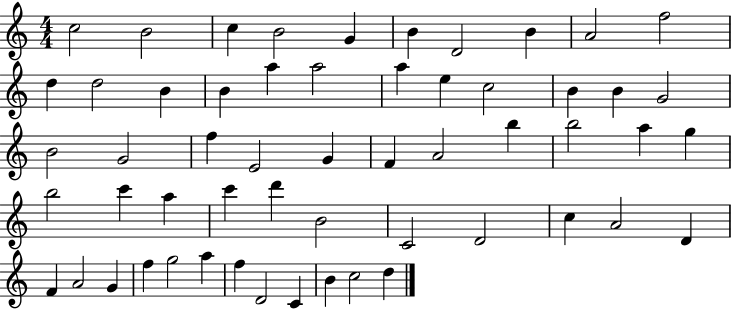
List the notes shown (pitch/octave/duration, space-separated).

C5/h B4/h C5/q B4/h G4/q B4/q D4/h B4/q A4/h F5/h D5/q D5/h B4/q B4/q A5/q A5/h A5/q E5/q C5/h B4/q B4/q G4/h B4/h G4/h F5/q E4/h G4/q F4/q A4/h B5/q B5/h A5/q G5/q B5/h C6/q A5/q C6/q D6/q B4/h C4/h D4/h C5/q A4/h D4/q F4/q A4/h G4/q F5/q G5/h A5/q F5/q D4/h C4/q B4/q C5/h D5/q